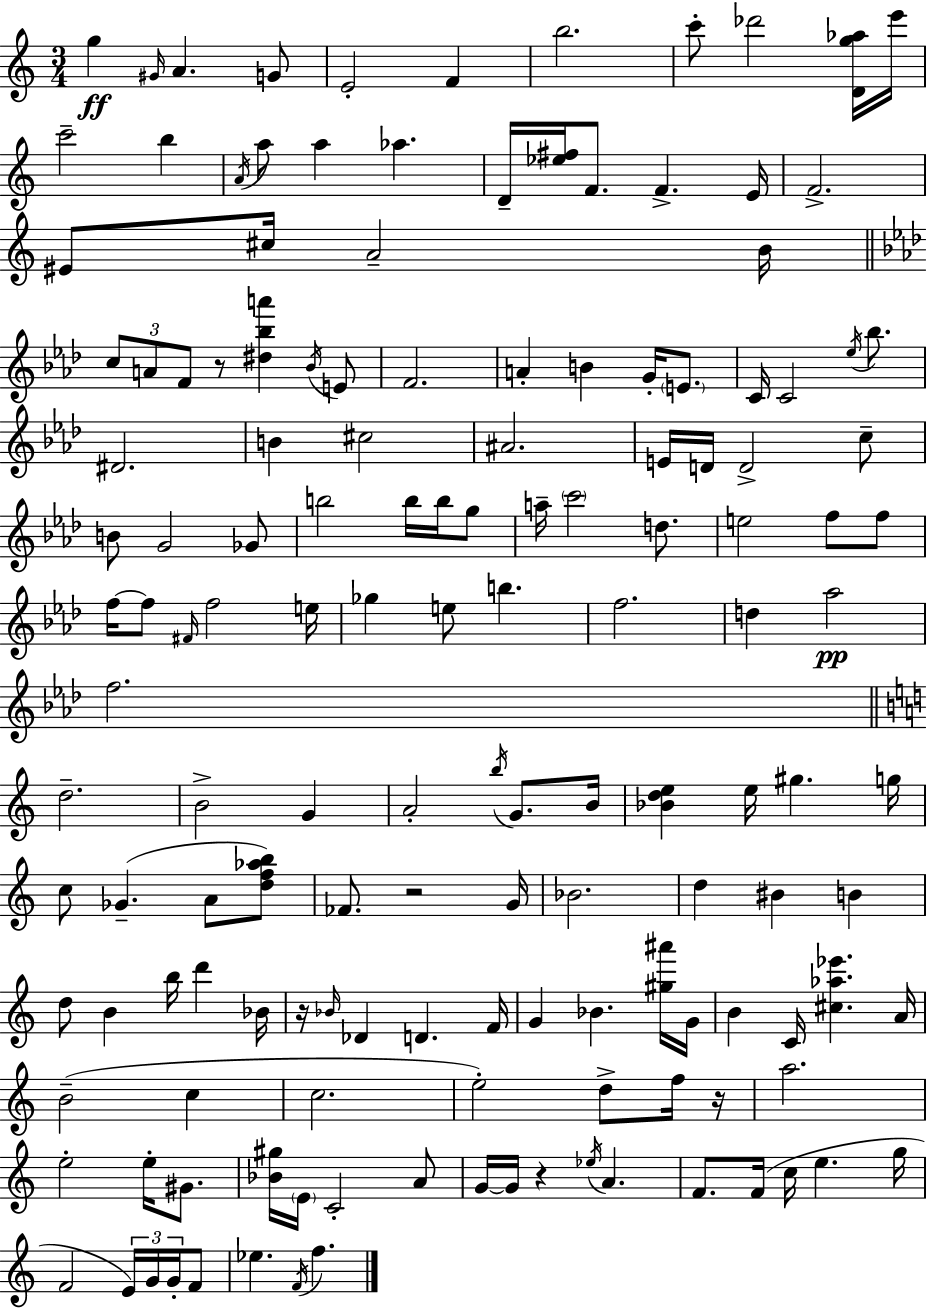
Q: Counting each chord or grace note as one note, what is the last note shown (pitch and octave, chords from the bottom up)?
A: F5